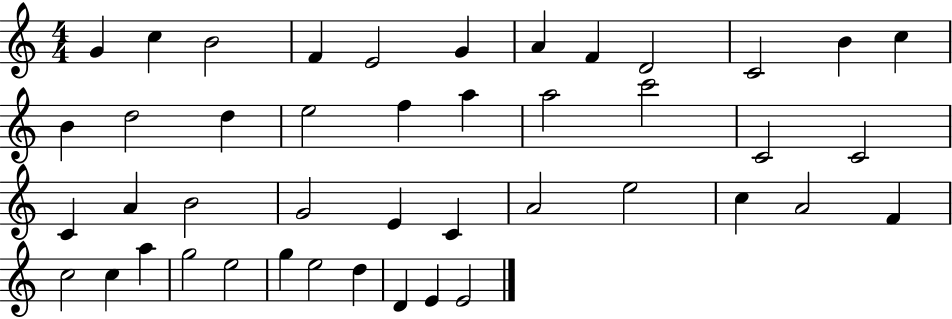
G4/q C5/q B4/h F4/q E4/h G4/q A4/q F4/q D4/h C4/h B4/q C5/q B4/q D5/h D5/q E5/h F5/q A5/q A5/h C6/h C4/h C4/h C4/q A4/q B4/h G4/h E4/q C4/q A4/h E5/h C5/q A4/h F4/q C5/h C5/q A5/q G5/h E5/h G5/q E5/h D5/q D4/q E4/q E4/h